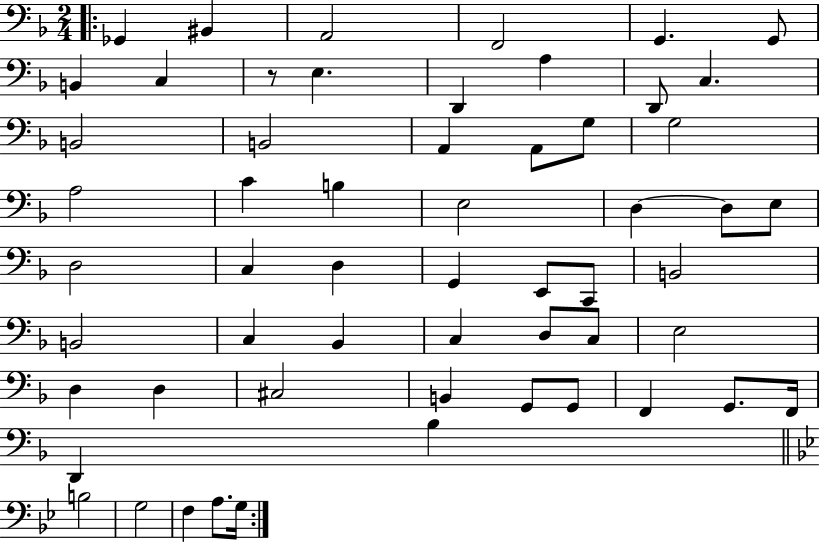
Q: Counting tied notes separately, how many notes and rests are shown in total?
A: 57